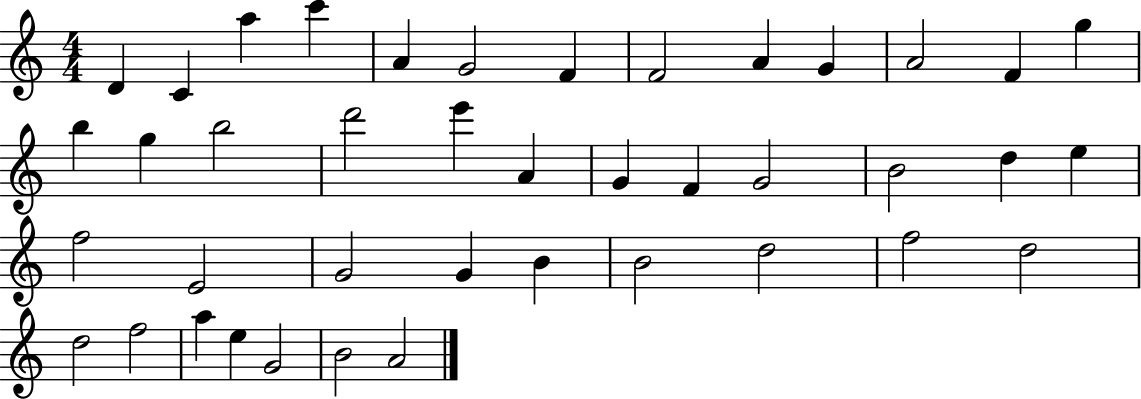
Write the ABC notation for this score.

X:1
T:
M:4/4
L:1/8
K:C
D2 C2 a2 c'2 | A2 G4 F2 | F4 A2 G2 | A4 F2 g2 |
b2 g2 b4 | d'4 e'2 A2 | G2 F2 G4 | B4 d2 e2 |
f4 E4 | G4 G2 B2 | B4 d4 | f4 d4 |
d4 f4 | a2 e2 G4 | B4 A4 |]